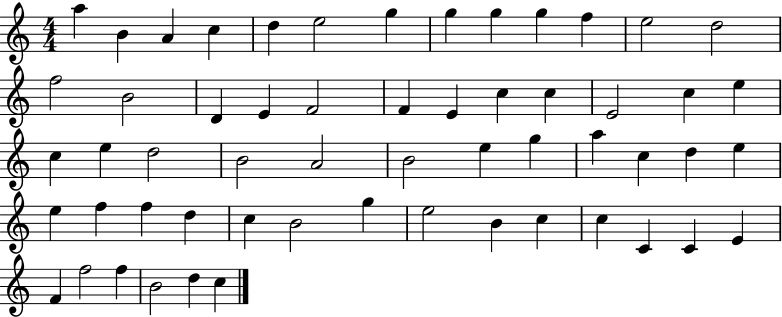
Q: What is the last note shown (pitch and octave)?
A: C5